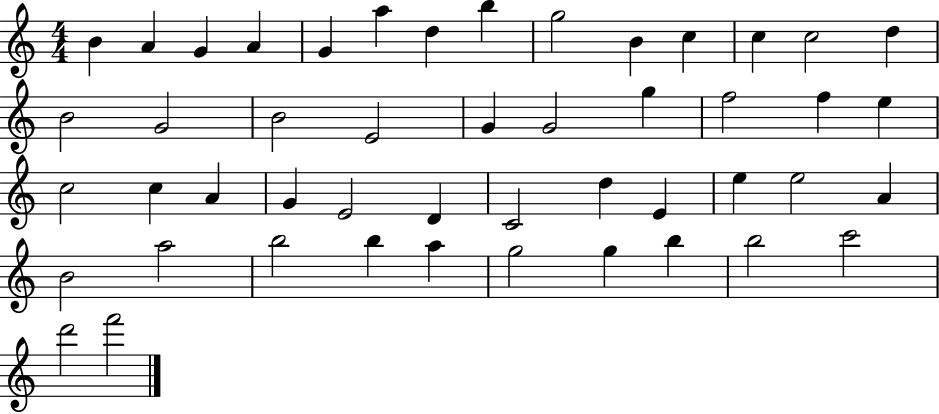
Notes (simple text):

B4/q A4/q G4/q A4/q G4/q A5/q D5/q B5/q G5/h B4/q C5/q C5/q C5/h D5/q B4/h G4/h B4/h E4/h G4/q G4/h G5/q F5/h F5/q E5/q C5/h C5/q A4/q G4/q E4/h D4/q C4/h D5/q E4/q E5/q E5/h A4/q B4/h A5/h B5/h B5/q A5/q G5/h G5/q B5/q B5/h C6/h D6/h F6/h